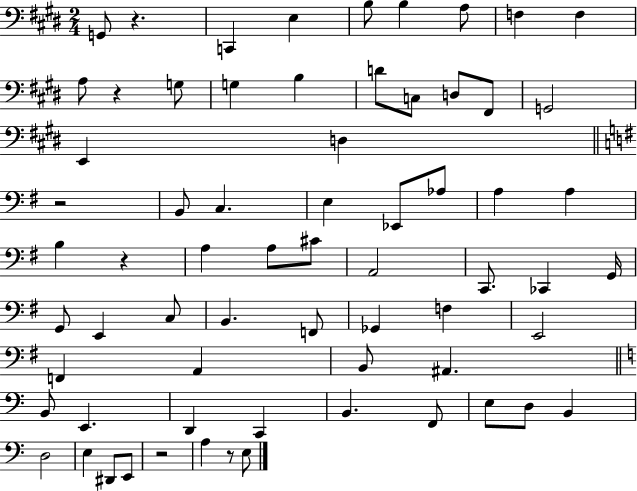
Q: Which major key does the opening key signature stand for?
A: E major